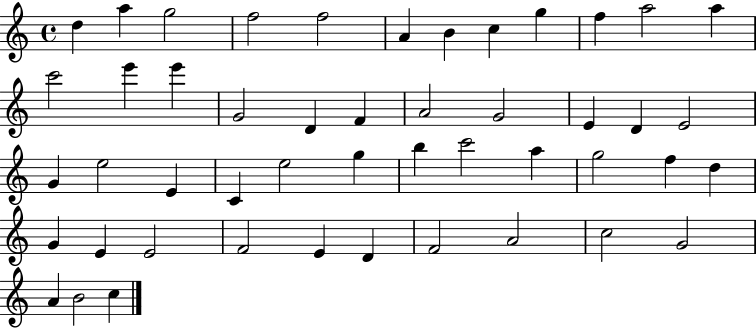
D5/q A5/q G5/h F5/h F5/h A4/q B4/q C5/q G5/q F5/q A5/h A5/q C6/h E6/q E6/q G4/h D4/q F4/q A4/h G4/h E4/q D4/q E4/h G4/q E5/h E4/q C4/q E5/h G5/q B5/q C6/h A5/q G5/h F5/q D5/q G4/q E4/q E4/h F4/h E4/q D4/q F4/h A4/h C5/h G4/h A4/q B4/h C5/q